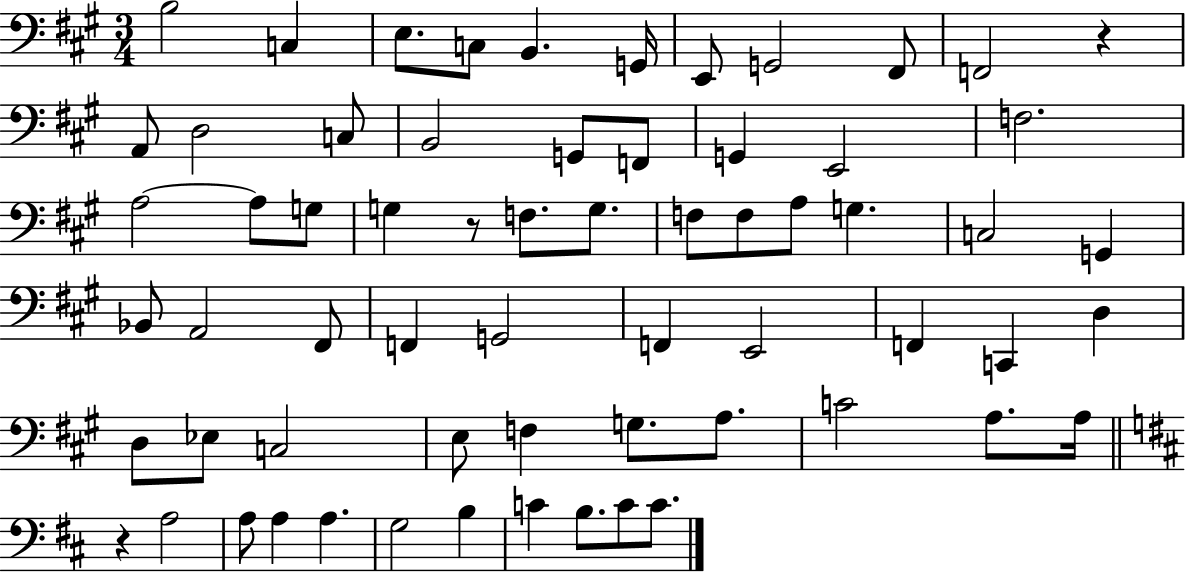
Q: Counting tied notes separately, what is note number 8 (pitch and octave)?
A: G2